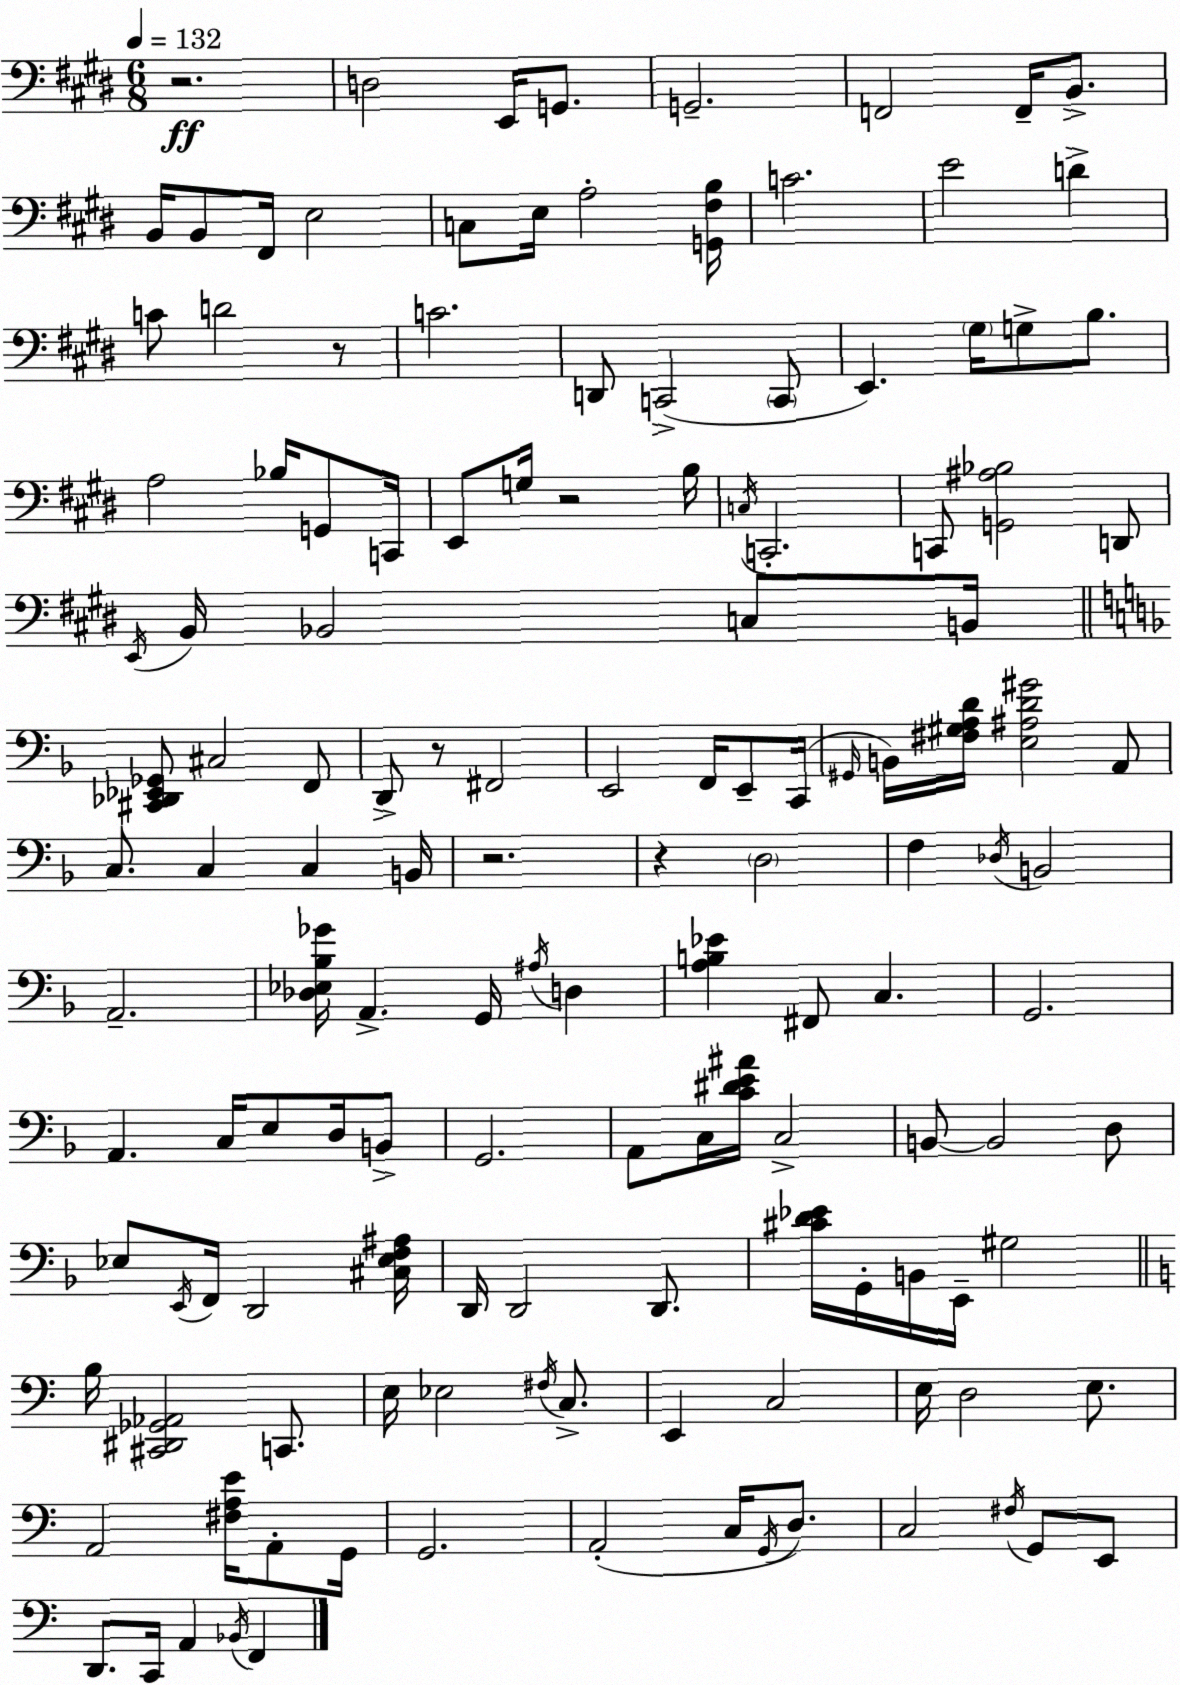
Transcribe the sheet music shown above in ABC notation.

X:1
T:
M:6/8
L:1/8
Q:1/4=132
K:E clef=bass
!ff!z6 | =D,4 E,,/2 =G,,3/2 | !tenuto!=G,,6 | =F,,4 !tenuto!=F,,/2 !accent!B,,3/2 |
B,,/2 B,, F,,/2 E,4 | =C, E,/2 .A,4 [=G,,F,B,]/2 | =C6 | E4 !accent!=D2 |
=C =D4 z | =C6 | =D,, (!accent!=C,,4 =C,, | E,,3) G,/2 !accent!=G, B,3/2 |
A,4 _B,/2 =G,, =C,,/2 | E,, =G,/2 z4 B,/2 | {/=C,/2} .=C,,6 | =C,, [=G,,^A,_B,]4 =D,, |
{/E,,/2} B,,/2 _B,,4 =C, =B,,/2 ||
K:F clef=bass
[^C,,_D,,_E,,_G,,] ^C,4 F,, | !accent!D,, z ^F,,4 | E,,4 F,,/2 !tenuto!E,, (C,,/2 | {^G,,/2} =B,,/2) [^F,^G,A,D]/2 [E,^A,D^G]4 =A,, |
C,3/2 C,2 C,2 =B,,/2 | z6 | z2 D,4 | F,2 {/_D,/2} =B,,4 |
!tenuto!A,,6 | [_D,_E,B,_G]/2 !accent!A,,3 =G,,/2 {/^A,/2} =D,2 | [A,=B,_E]2 ^F,, C,3 | G,,6 |
A,,3 C,/2 E, D,/2 !accent!=B,, | G,,6 | A,, C,/2 [C^DE^A]/2 !accent!C,4 | =B,,- =B,,4 D, |
_E, {/=E,,/2} F,,/2 D,,4 [^C,_E,F,^A,]/2 | D,,/2 D,,4 D,,3/2 | [^CD_E]/2 .G,,/2 =B,,/2 !tenuto!=E,,/2 ^G,4 ||
K:C clef=bass
B,/2 [^C,,^D,,_G,,_A,,]4 =C,,3/2 | E,/2 _E,4 {/^F,/2} !accent!C,3/2 | E,,2 C,4 | E,/2 D,4 E,3/2 |
A,,4 [^F,A,E]/2 .A,, G,,/2 | G,,6 | (.A,,4 C,/2 {/G,,/2} D,3/2) | C,4 {/^F,/2} G,, E,, |
D,,3/2 C,,/2 A,,2 {/_B,,/2} F,,2 |]